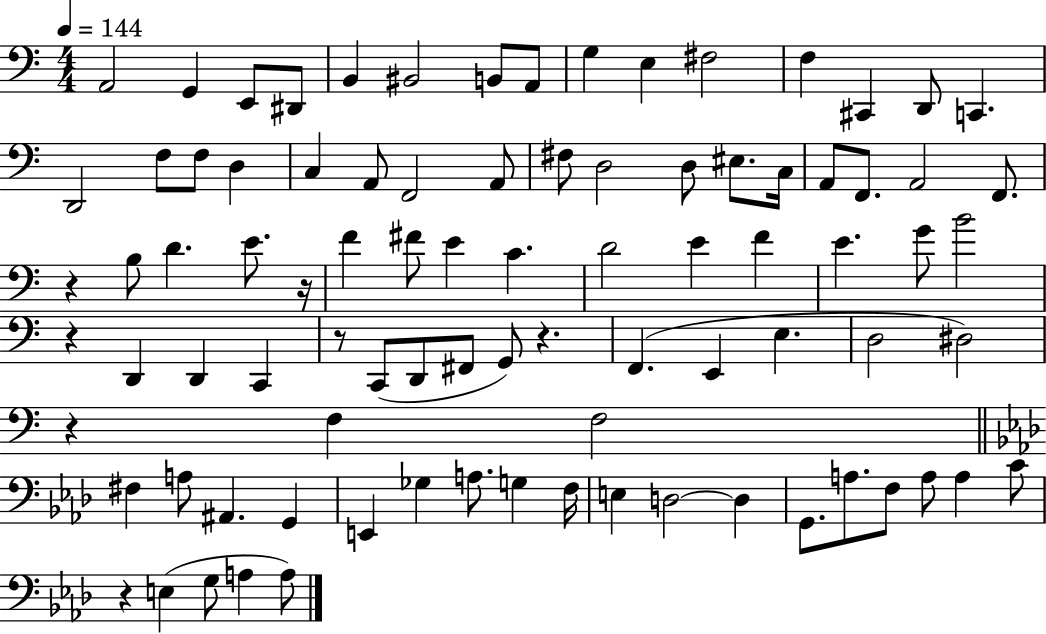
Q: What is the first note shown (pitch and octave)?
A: A2